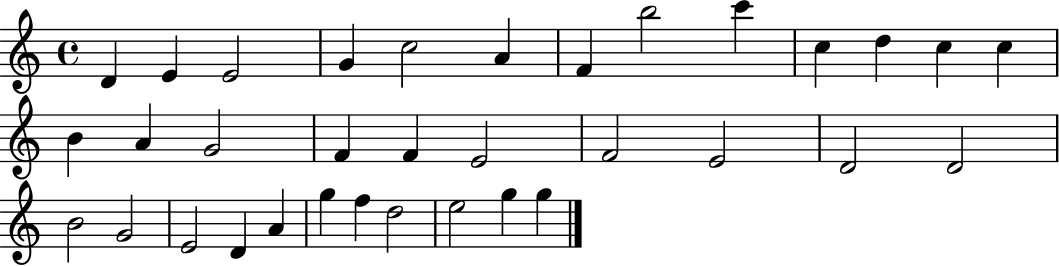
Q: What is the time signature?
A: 4/4